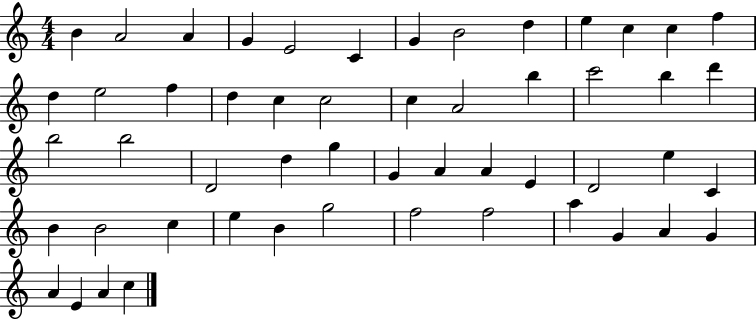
{
  \clef treble
  \numericTimeSignature
  \time 4/4
  \key c \major
  b'4 a'2 a'4 | g'4 e'2 c'4 | g'4 b'2 d''4 | e''4 c''4 c''4 f''4 | \break d''4 e''2 f''4 | d''4 c''4 c''2 | c''4 a'2 b''4 | c'''2 b''4 d'''4 | \break b''2 b''2 | d'2 d''4 g''4 | g'4 a'4 a'4 e'4 | d'2 e''4 c'4 | \break b'4 b'2 c''4 | e''4 b'4 g''2 | f''2 f''2 | a''4 g'4 a'4 g'4 | \break a'4 e'4 a'4 c''4 | \bar "|."
}